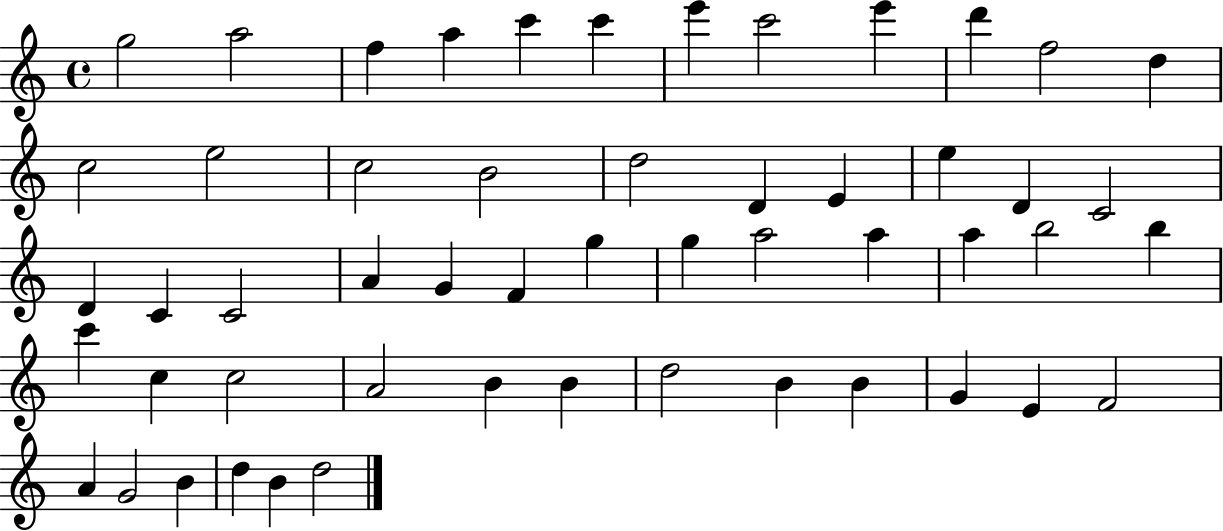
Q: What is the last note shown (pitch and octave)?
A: D5